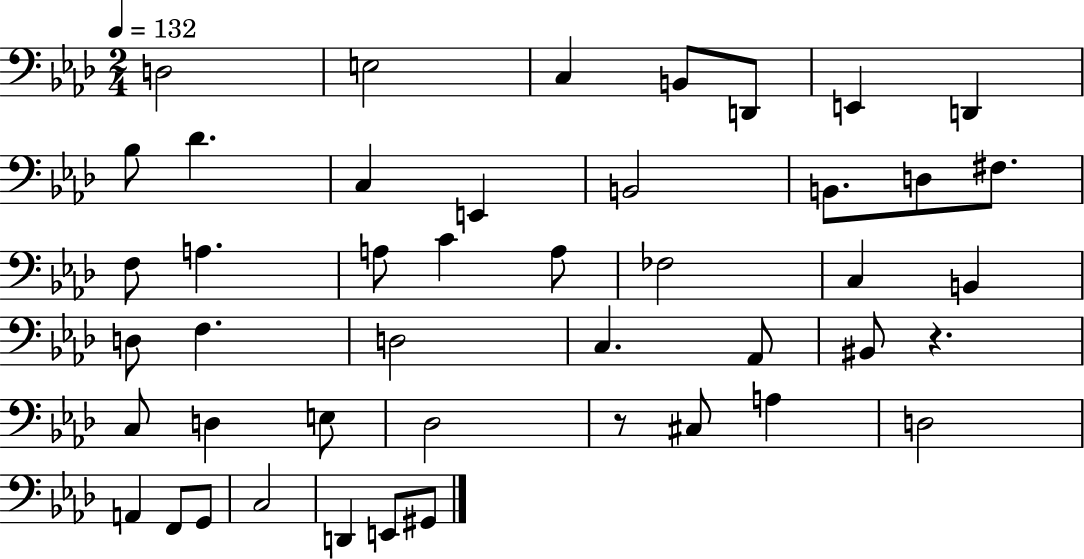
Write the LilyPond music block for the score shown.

{
  \clef bass
  \numericTimeSignature
  \time 2/4
  \key aes \major
  \tempo 4 = 132
  d2 | e2 | c4 b,8 d,8 | e,4 d,4 | \break bes8 des'4. | c4 e,4 | b,2 | b,8. d8 fis8. | \break f8 a4. | a8 c'4 a8 | fes2 | c4 b,4 | \break d8 f4. | d2 | c4. aes,8 | bis,8 r4. | \break c8 d4 e8 | des2 | r8 cis8 a4 | d2 | \break a,4 f,8 g,8 | c2 | d,4 e,8 gis,8 | \bar "|."
}